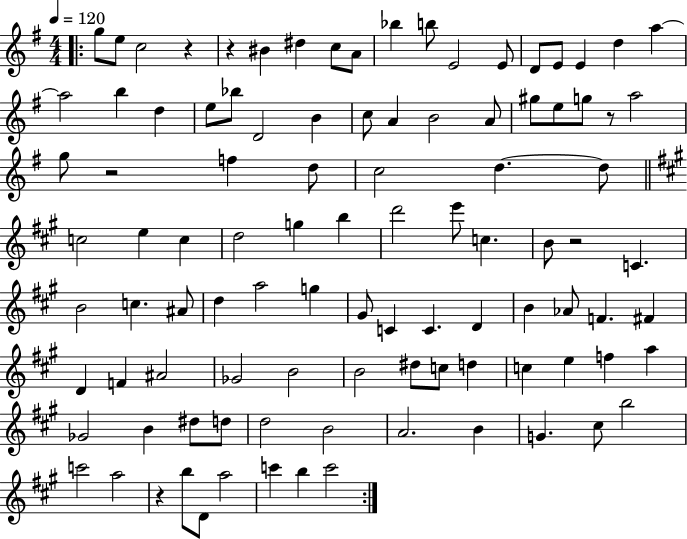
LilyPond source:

{
  \clef treble
  \numericTimeSignature
  \time 4/4
  \key g \major
  \tempo 4 = 120
  \repeat volta 2 { \bar ".|:" g''8 e''8 c''2 r4 | r4 bis'4 dis''4 c''8 a'8 | bes''4 b''8 e'2 e'8 | d'8 e'8 e'4 d''4 a''4~ | \break a''2 b''4 d''4 | e''8 bes''8 d'2 b'4 | c''8 a'4 b'2 a'8 | gis''8 e''8 g''8 r8 a''2 | \break g''8 r2 f''4 d''8 | c''2 d''4.~ d''8 | \bar "||" \break \key a \major c''2 e''4 c''4 | d''2 g''4 b''4 | d'''2 e'''8 c''4. | b'8 r2 c'4. | \break b'2 c''4. ais'8 | d''4 a''2 g''4 | gis'8 c'4 c'4. d'4 | b'4 aes'8 f'4. fis'4 | \break d'4 f'4 ais'2 | ges'2 b'2 | b'2 dis''8 c''8 d''4 | c''4 e''4 f''4 a''4 | \break ges'2 b'4 dis''8 d''8 | d''2 b'2 | a'2. b'4 | g'4. cis''8 b''2 | \break c'''2 a''2 | r4 b''8 d'8 a''2 | c'''4 b''4 c'''2 | }
}